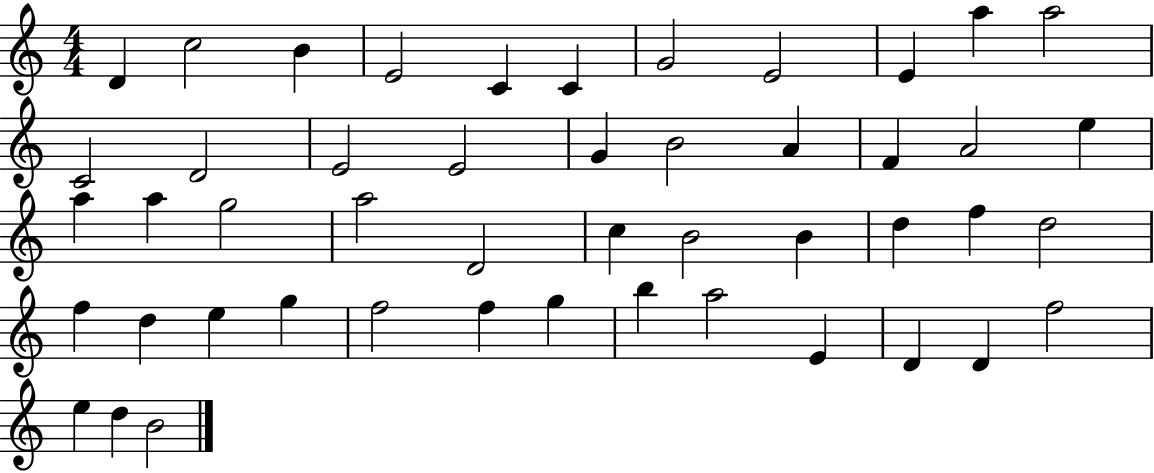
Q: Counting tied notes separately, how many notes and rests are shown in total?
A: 48